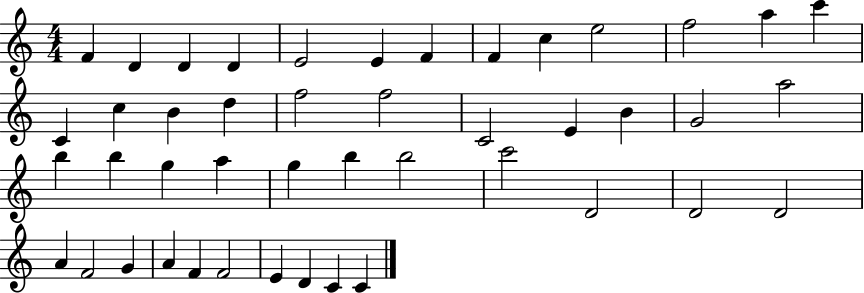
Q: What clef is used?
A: treble